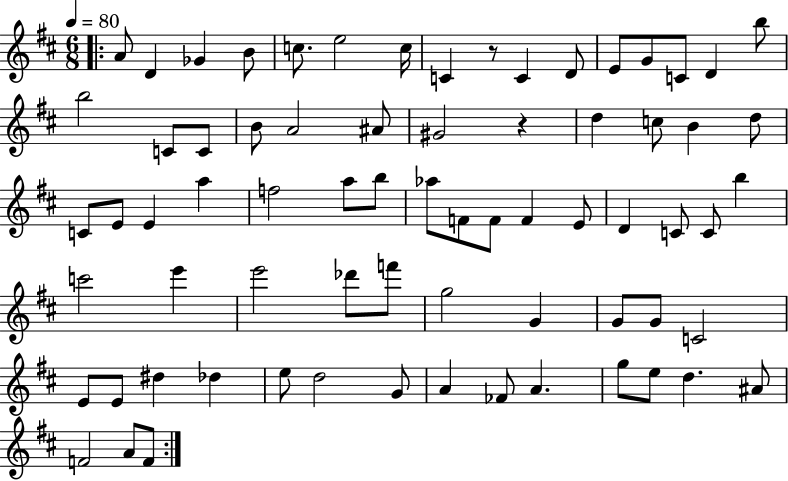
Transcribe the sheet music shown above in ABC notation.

X:1
T:
M:6/8
L:1/8
Q:1/4=80
K:D
|: A D2 _G2 B | =c3/2 e4 =c/2 | =C2 z =C2 D | E G =C D2 b |
b4 =C =C | B A4 ^A | ^G4 z2 | d2 =c B2 d |
=C E E2 a2 | =f4 a b | _a =F =F =F2 E | D2 =C =C b2 |
=c'4 e'2 | e'4 _d' =f' | g4 G2 | G G =C4 |
E E ^d2 _d2 | e d4 G | A2 _F A3 | g e d3 ^A |
=F4 A =F :|